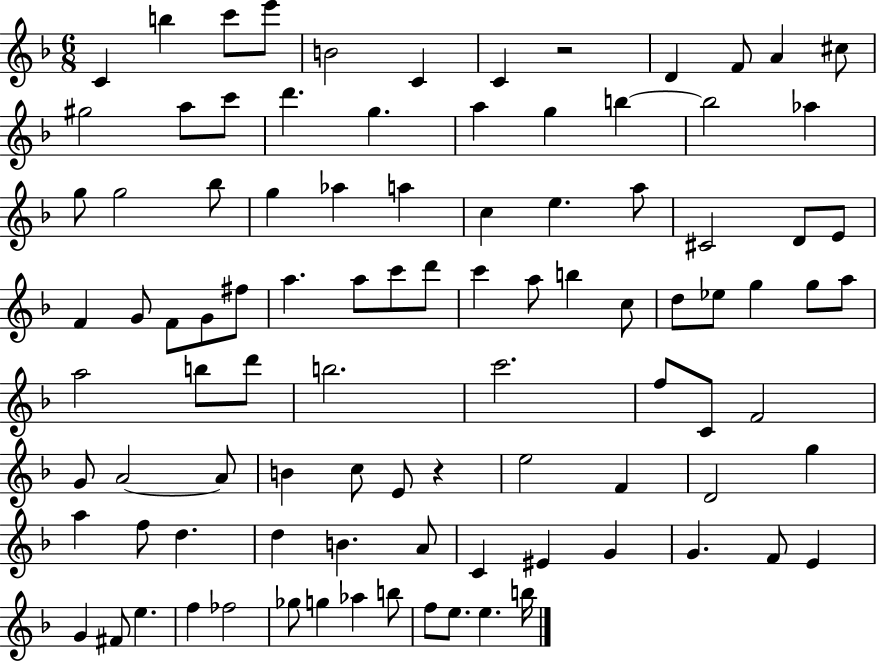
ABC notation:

X:1
T:
M:6/8
L:1/8
K:F
C2 =b2 c' e' | =B4 C2 | C2 z4 | D2 F A2 ^c |
^g4 a c' | d'3 g3 | a2 g2 =b2- | =b4 _a2 |
g g4 b | g2 _a2 =a2 | c2 e3 a | ^C4 D E |
F2 G F G ^f | a3 a c' d' | c'2 a =b2 c | d _e g2 g a |
a4 =b d' | =b6 | c'6 | f C F4 |
G A4- A | =B2 c E z2 | e4 F2 | D4 g2 |
a2 f d3 | d2 =B3 A | C2 ^E2 G2 | G3 F E2 |
G2 ^F e3 | f2 _f4 | _g =g2 _a2 =b | f e3/2 e3 =b/2 |]